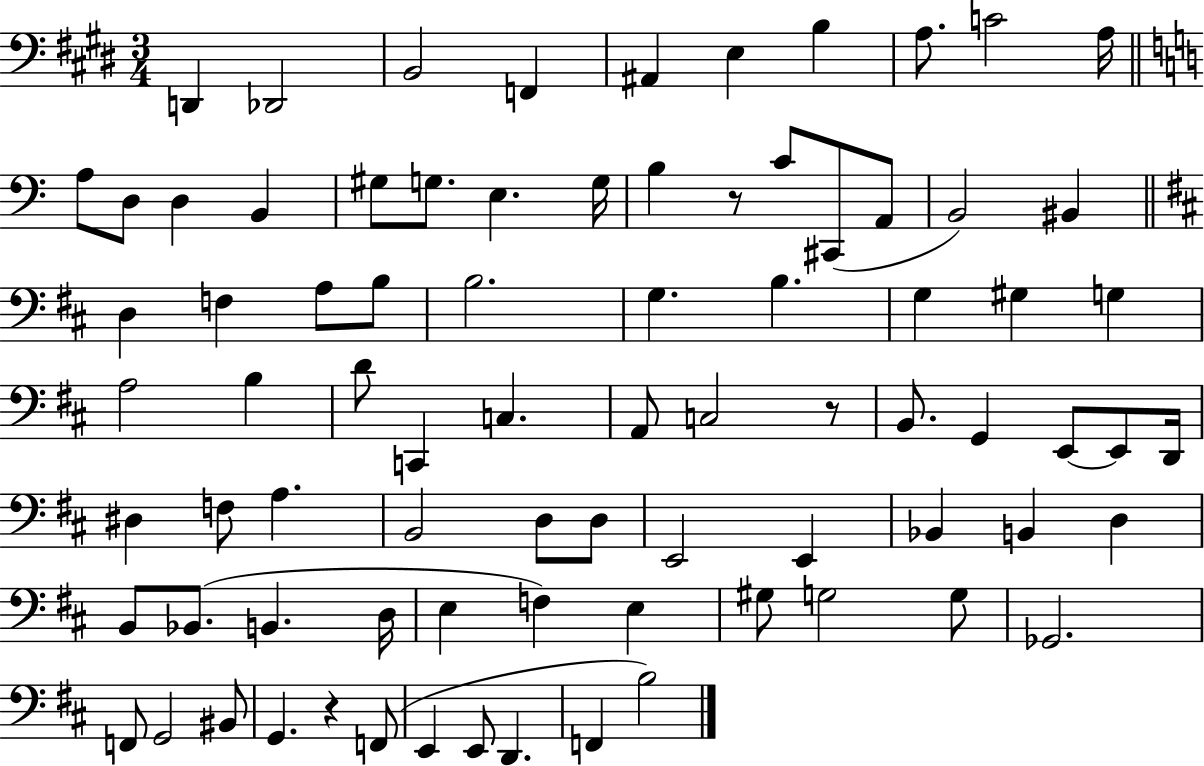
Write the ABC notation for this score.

X:1
T:
M:3/4
L:1/8
K:E clef=bass
=D,,2 _D,,4 | B,,4 =F,,2 | ^A,,2 E,2 B,2 | A,3/2 =C4 A,/2 ||
K:C clef=bass
A, D, D,2 B,,2 | ^G, =G,3/2 E,3 =G,/2 | B,2 z C (^C,, A,, | B,,4) ^B,,2 ||
K:D clef=bass
D,2 =F,2 A, B, | B,6 | G,3 B,3 | G,2 ^G,2 =G,2 |
A,4 B,2 | D =C,,2 =C,3 | A,, =C,4 z | B,,3/2 G,,2 E,,- E,, D,,/2 |
^D,2 =F, A,3 | B,,4 D, D, | E,,4 E,,2 | _B,,2 =B,,2 D,2 |
B,, (_B,,3/2 =B,,3 D,/2 | E,2 =F,2) E,2 | ^G, =G,4 =G, | _G,,6 |
=F,, G,,4 ^B,, | G,,3 z2 (=F,, | E,,2 E,, D,,3 | =F,,2 B,4) |]